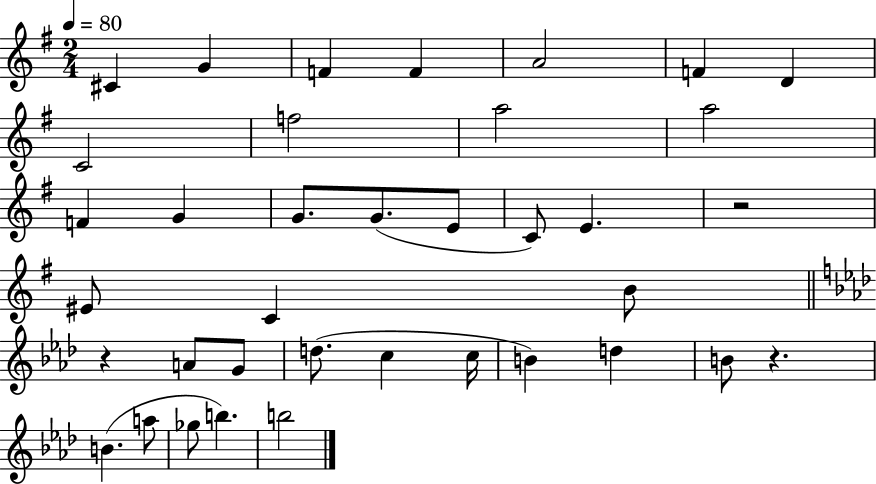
X:1
T:
M:2/4
L:1/8
Q:1/4=80
K:G
^C2 G2 | =F2 =F2 | A4 | =F2 D2 |
C4 | =f4 | a4 | a4 |
=F2 G2 | G3/2 (G3/2 E | C) E3 | z4 |
^E C2 B ||
K:Ab
z2 =A G | (=d3/2 c2 c/2 | =B2) =d2 | =B z3 |
(=B3 =a | _g =b3) | =b4 |]